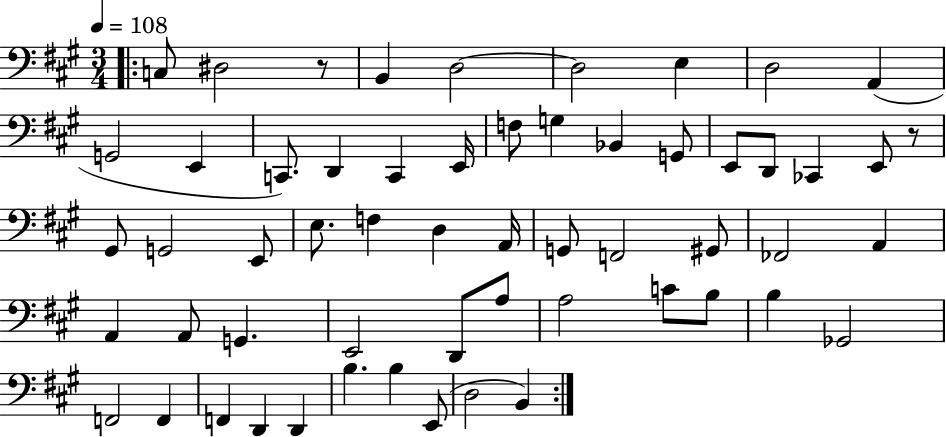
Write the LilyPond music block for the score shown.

{
  \clef bass
  \numericTimeSignature
  \time 3/4
  \key a \major
  \tempo 4 = 108
  \repeat volta 2 { \bar ".|:" c8 dis2 r8 | b,4 d2~ | d2 e4 | d2 a,4( | \break g,2 e,4 | c,8.) d,4 c,4 e,16 | f8 g4 bes,4 g,8 | e,8 d,8 ces,4 e,8 r8 | \break gis,8 g,2 e,8 | e8. f4 d4 a,16 | g,8 f,2 gis,8 | fes,2 a,4 | \break a,4 a,8 g,4. | e,2 d,8 a8 | a2 c'8 b8 | b4 ges,2 | \break f,2 f,4 | f,4 d,4 d,4 | b4. b4 e,8( | d2 b,4) | \break }
}